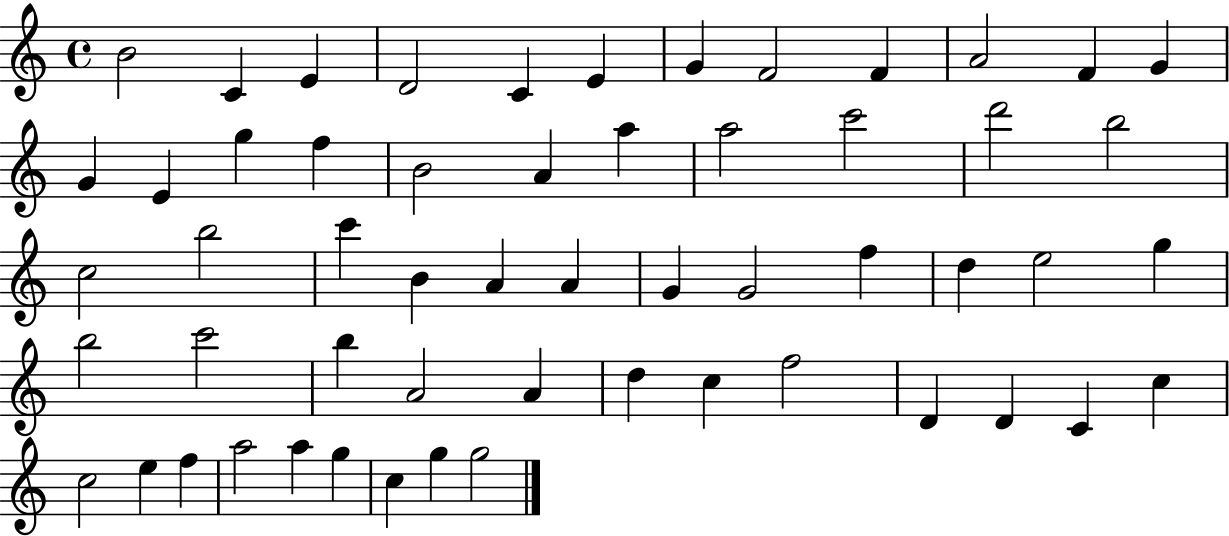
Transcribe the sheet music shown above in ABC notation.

X:1
T:
M:C
L:1/8
K:C
B4 C2 E2 | D4 C2 E2 | G2 F4 F2 | A4 F2 G2 |
G2 E2 g2 f2 | B4 A2 a2 | a4 c'4 | d'4 b4 |
c4 b4 | c'2 B2 A2 A2 | G2 G4 f2 | d2 e4 g2 |
b4 c'4 | b2 A4 A2 | d2 c2 f4 | D2 D2 C2 c2 |
c4 e2 f2 | a4 a2 g2 | c2 g2 g4 |]